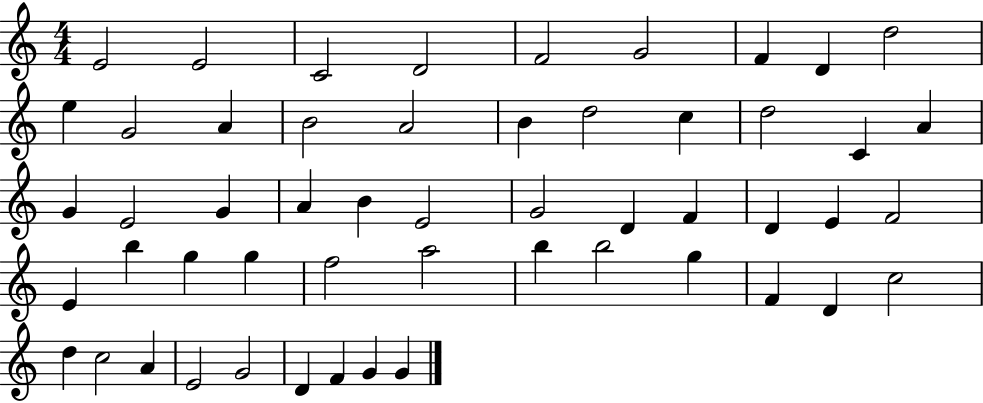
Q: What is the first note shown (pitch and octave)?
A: E4